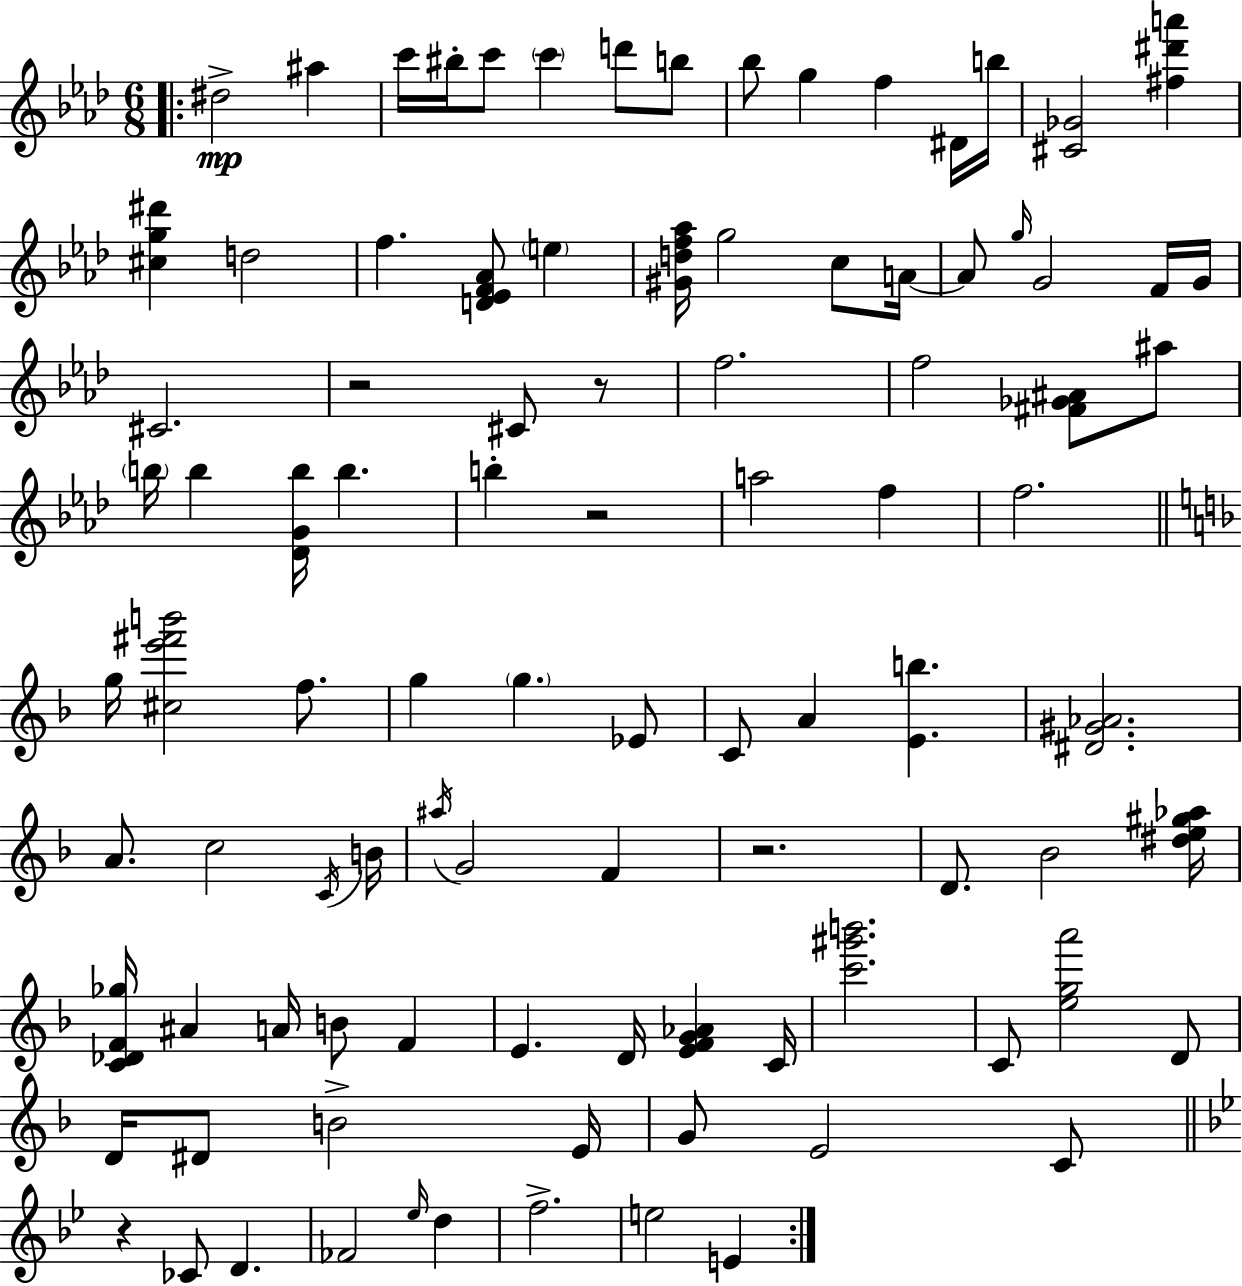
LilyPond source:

{
  \clef treble
  \numericTimeSignature
  \time 6/8
  \key f \minor
  \repeat volta 2 { \bar ".|:" dis''2->\mp ais''4 | c'''16 bis''16-. c'''8 \parenthesize c'''4 d'''8 b''8 | bes''8 g''4 f''4 dis'16 b''16 | <cis' ges'>2 <fis'' dis''' a'''>4 | \break <cis'' g'' dis'''>4 d''2 | f''4. <d' ees' f' aes'>8 \parenthesize e''4 | <gis' d'' f'' aes''>16 g''2 c''8 a'16~ | a'8 \grace { g''16 } g'2 f'16 g'16 | \break cis'2. | r2 cis'8 r8 | f''2. | f''2 <fis' ges' ais'>8 ais''8 | \break \parenthesize b''16 b''4 <des' g' b''>16 b''4. | b''4-. r2 | a''2 f''4 | f''2. | \break \bar "||" \break \key f \major g''16 <cis'' e''' fis''' b'''>2 f''8. | g''4 \parenthesize g''4. ees'8 | c'8 a'4 <e' b''>4. | <dis' gis' aes'>2. | \break a'8. c''2 \acciaccatura { c'16 } b'16 | \acciaccatura { ais''16 } g'2 f'4 | r2. | d'8. bes'2 <dis'' e'' gis'' aes''>16 | \break <c' des' f' ges''>16 ais'4 a'16 b'8 f'4 | e'4. d'16 <e' f' g' aes'>4 c'16 | <c''' gis''' b'''>2. | c'8 <e'' g'' a'''>2 d'8 | \break d'16 dis'8 b'2-> e'16 | g'8 e'2 c'8 | \bar "||" \break \key g \minor r4 ces'8 d'4. | fes'2 \grace { ees''16 } d''4 | f''2.-> | e''2 e'4 | \break }
}